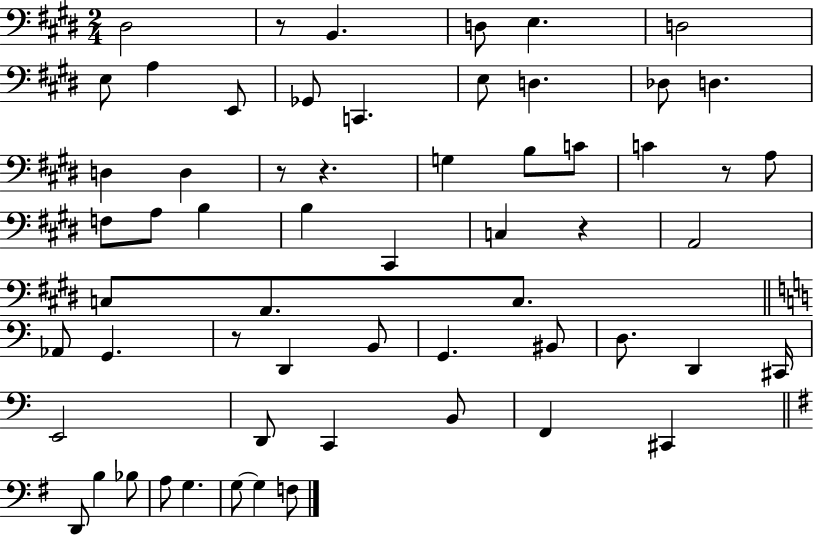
{
  \clef bass
  \numericTimeSignature
  \time 2/4
  \key e \major
  dis2 | r8 b,4. | d8 e4. | d2 | \break e8 a4 e,8 | ges,8 c,4. | e8 d4. | des8 d4. | \break d4 d4 | r8 r4. | g4 b8 c'8 | c'4 r8 a8 | \break f8 a8 b4 | b4 cis,4 | c4 r4 | a,2 | \break c8 a,8. c8. | \bar "||" \break \key c \major aes,8 g,4. | r8 d,4 b,8 | g,4. bis,8 | d8. d,4 cis,16 | \break e,2 | d,8 c,4 b,8 | f,4 cis,4 | \bar "||" \break \key g \major d,8 b4 bes8 | a8 g4. | g8~ g4 f8 | \bar "|."
}